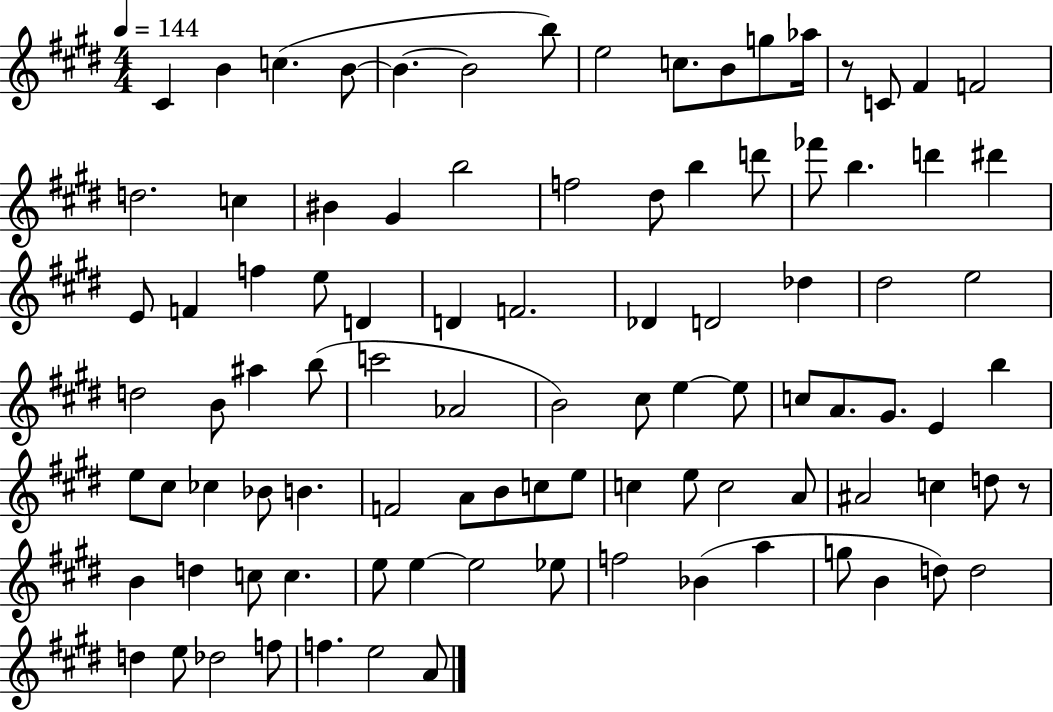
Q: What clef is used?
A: treble